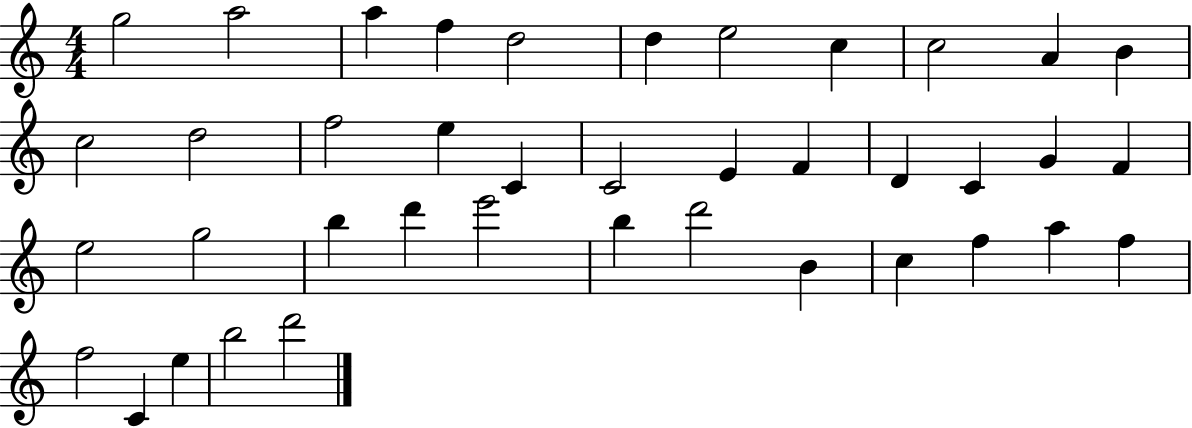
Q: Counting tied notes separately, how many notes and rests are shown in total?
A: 40